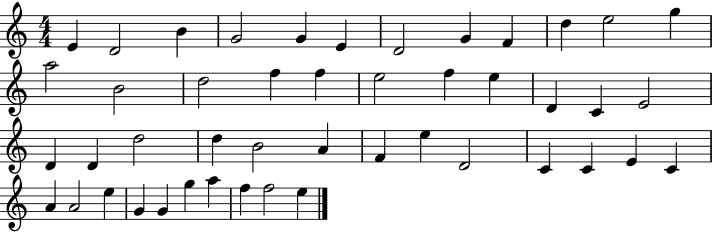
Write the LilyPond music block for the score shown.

{
  \clef treble
  \numericTimeSignature
  \time 4/4
  \key c \major
  e'4 d'2 b'4 | g'2 g'4 e'4 | d'2 g'4 f'4 | d''4 e''2 g''4 | \break a''2 b'2 | d''2 f''4 f''4 | e''2 f''4 e''4 | d'4 c'4 e'2 | \break d'4 d'4 d''2 | d''4 b'2 a'4 | f'4 e''4 d'2 | c'4 c'4 e'4 c'4 | \break a'4 a'2 e''4 | g'4 g'4 g''4 a''4 | f''4 f''2 e''4 | \bar "|."
}